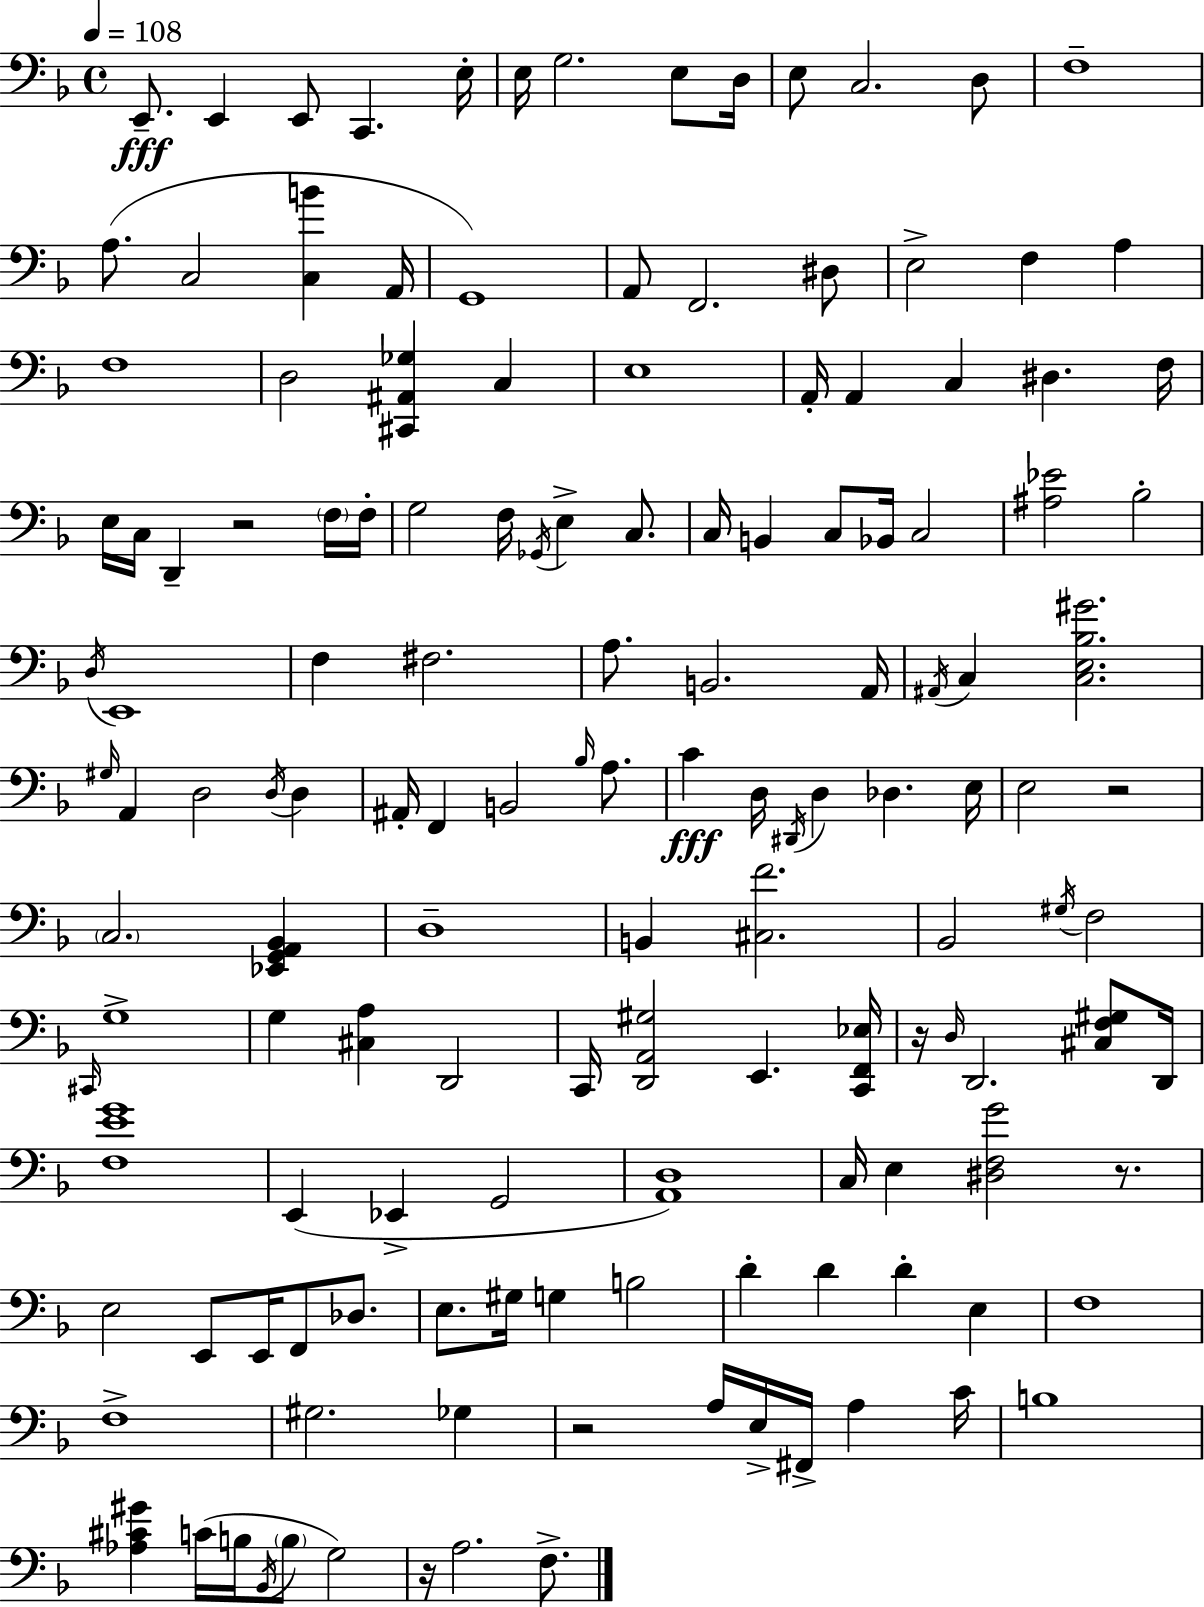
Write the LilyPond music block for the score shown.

{
  \clef bass
  \time 4/4
  \defaultTimeSignature
  \key d \minor
  \tempo 4 = 108
  e,8.--\fff e,4 e,8 c,4. e16-. | e16 g2. e8 d16 | e8 c2. d8 | f1-- | \break a8.( c2 <c b'>4 a,16 | g,1) | a,8 f,2. dis8 | e2-> f4 a4 | \break f1 | d2 <cis, ais, ges>4 c4 | e1 | a,16-. a,4 c4 dis4. f16 | \break e16 c16 d,4-- r2 \parenthesize f16 f16-. | g2 f16 \acciaccatura { ges,16 } e4-> c8. | c16 b,4 c8 bes,16 c2 | <ais ees'>2 bes2-. | \break \acciaccatura { d16 } e,1 | f4 fis2. | a8. b,2. a,16 | \acciaccatura { ais,16 } c4 <c e bes gis'>2. | \break \grace { gis16 } a,4 d2 \acciaccatura { d16 } d4 | ais,16-. f,4 b,2 \grace { bes16 } a8. | c'4\fff d16 \acciaccatura { dis,16 } d4 des4. e16 | e2 r2 | \break \parenthesize c2. <ees, g, a, bes,>4 | d1-- | b,4 <cis f'>2. | bes,2 \acciaccatura { gis16 } f2 | \break \grace { cis,16 } g1-> | g4 <cis a>4 d,2 | c,16 <d, a, gis>2 e,4. <c, f, ees>16 | r16 \grace { d16 } d,2. <cis f gis>8 d,16 | \break <f e' g'>1 | e,4( ees,4-> g,2 | <a, d>1) | c16 e4 <dis f g'>2 r8. | \break e2 e,8 e,16 f,8 des8. | e8. gis16 g4 b2 | d'4-. d'4 d'4-. e4 | f1 | \break f1-> | gis2. ges4 | r2 a16 e16-> fis,16-> a4 c'16 | b1 | \break <aes cis' gis'>4 c'16( b16 \acciaccatura { bes,16 } \parenthesize b8 g2) | r16 a2. f8.-> | \bar "|."
}